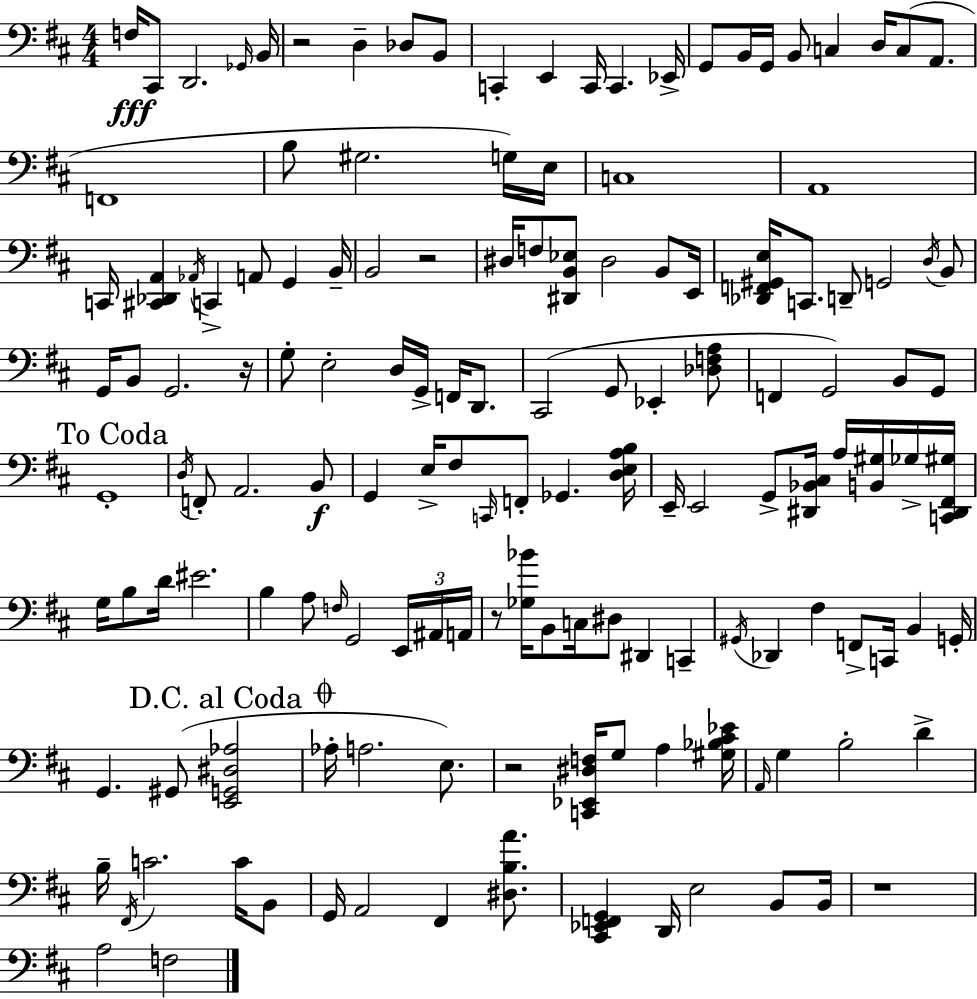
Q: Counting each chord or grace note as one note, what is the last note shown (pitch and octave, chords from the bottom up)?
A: F3